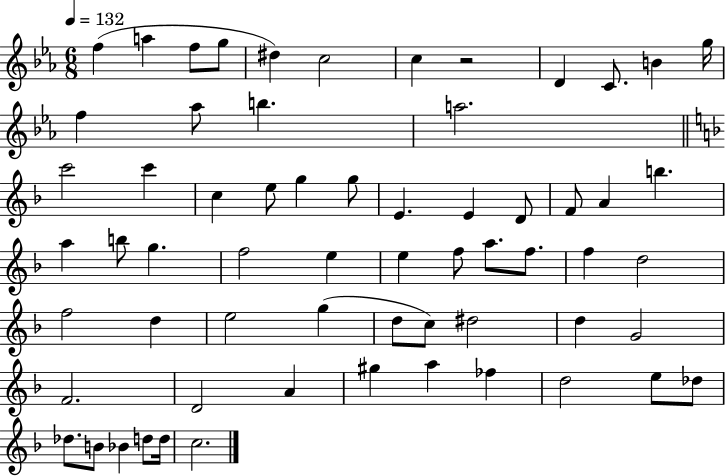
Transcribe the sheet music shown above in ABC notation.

X:1
T:
M:6/8
L:1/8
Q:1/4=132
K:Eb
(f2 =a2 f g | ^d2) c4 | c2 z4 | D2 C3/2 =B2 g/2 |
f2 a =b3 | =a6 ||
K:F
c'4 c'2 | c2 e g2 g | E3 E2 D | F A2 =b3 |
a2 =b g3 | f4 e2 | e2 f a3/2 f3/2 | f2 d4 |
f4 d2 | e4 (g2 | d c) ^d4 | d2 G4 |
F6 | D4 A2 | ^g2 a2 _f2 | d4 e _d |
_d3/2 =B _B2 =d =d/2 | c6 |]